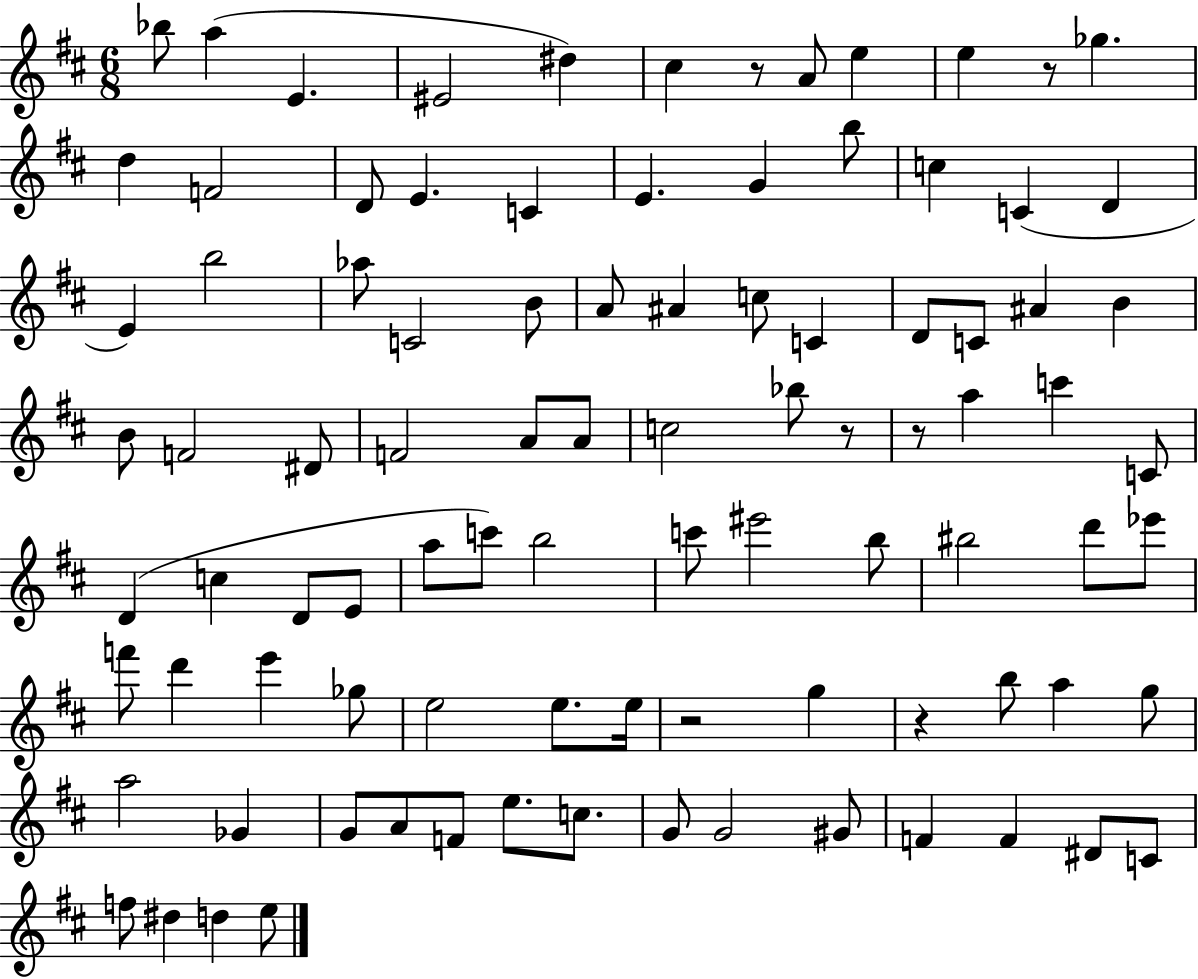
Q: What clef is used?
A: treble